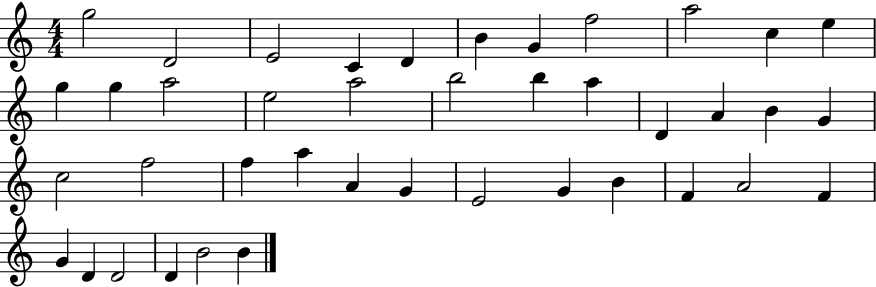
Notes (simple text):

G5/h D4/h E4/h C4/q D4/q B4/q G4/q F5/h A5/h C5/q E5/q G5/q G5/q A5/h E5/h A5/h B5/h B5/q A5/q D4/q A4/q B4/q G4/q C5/h F5/h F5/q A5/q A4/q G4/q E4/h G4/q B4/q F4/q A4/h F4/q G4/q D4/q D4/h D4/q B4/h B4/q